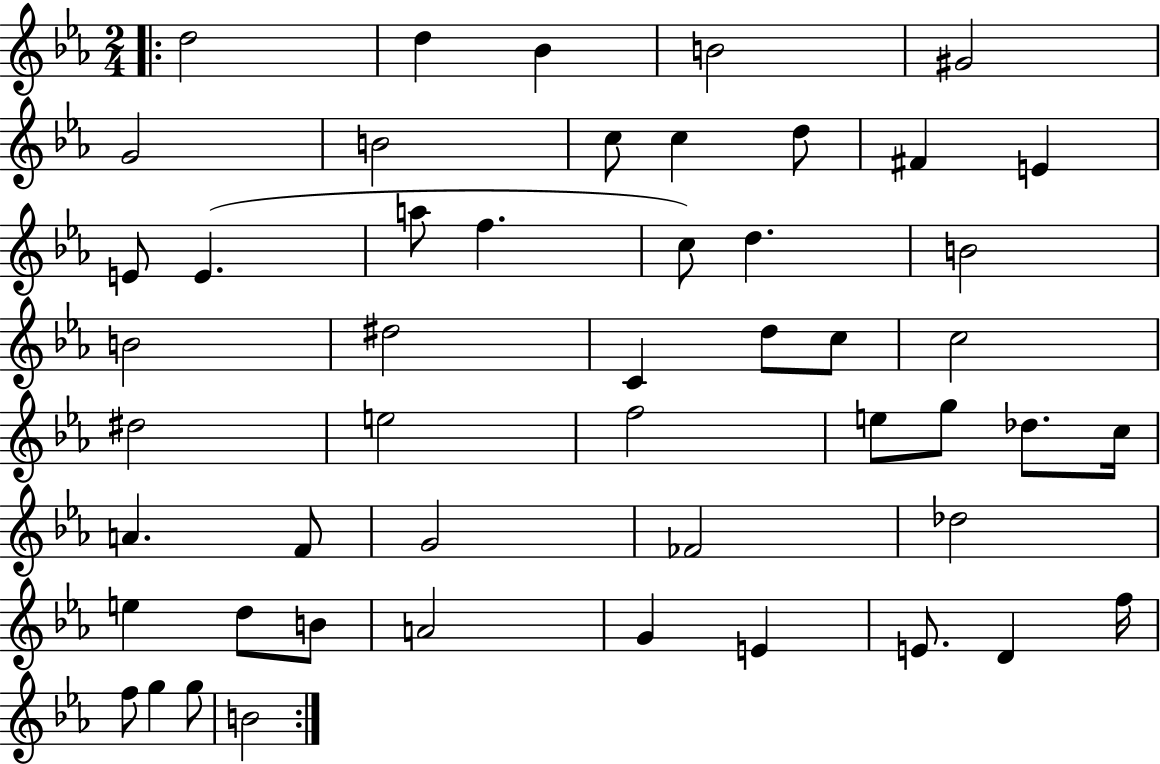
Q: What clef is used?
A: treble